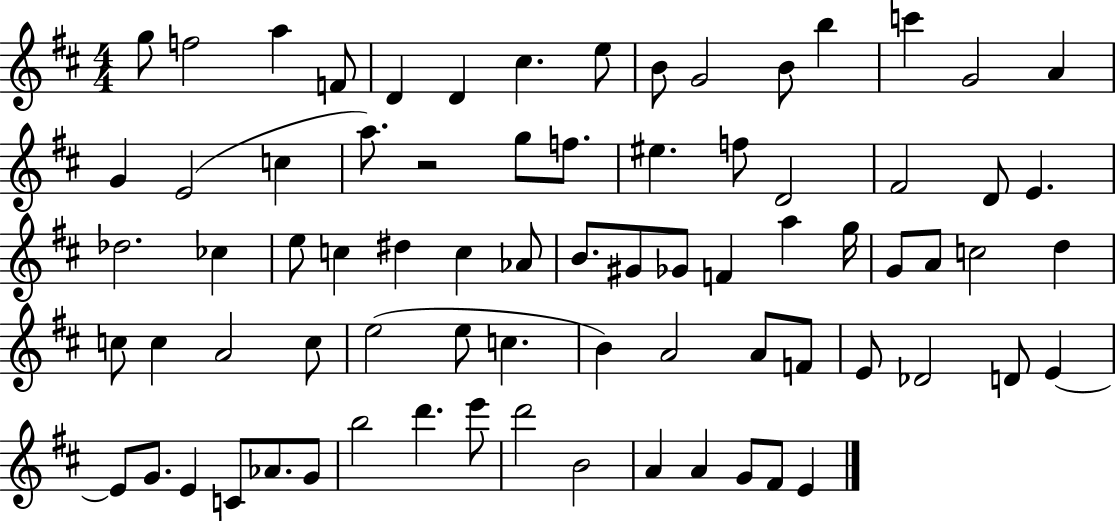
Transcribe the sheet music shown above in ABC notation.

X:1
T:
M:4/4
L:1/8
K:D
g =f4 a2 =F | D2 D2 c3 e | B G4 B b2 | =c'2 G4 A2 |
G2 (E4 =c2 | a3/2) z4 g =f3/2 | ^e3 =f D4 | F4 D E3 |
_d6 _c2 | e =c2 ^d2 =c2 _A | B3/2 ^G _G =F2 a2 =g/2 | G A =c4 d2 |
=c =c2 A4 =c | (e4 e =c3 | B2) A4 A =F | E _D4 =D E2- |
E G3/2 E2 =C _A3/2 G | b4 d'3 e' | d'4 B4 | A2 A2 G F E2 |]